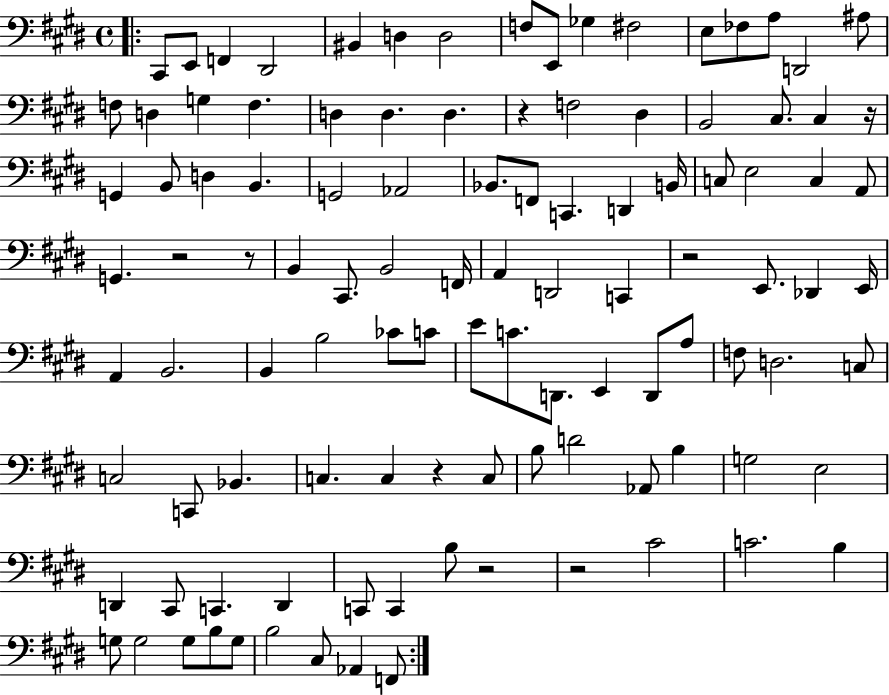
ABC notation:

X:1
T:
M:C
L:1/8
K:E clef=bass
|: C,, E,, =F,,2 D,,4 | ^B,,2 =D,2 =D,4 | =F, E,, _G,2 ^F,4 | E, _F, A, =D,,4 ^A, |
=F, =D,2 =G,2 =F,3 | =D,2 =D,3 =D,3 | z2 =F,4 D,2 | B,,4 C,3/2 C,2 z/2 |
=G,,2 B,, =D,2 B,,3 | =G,,4 _A,,4 | _B,,3/2 =F,, =C,,3 =D,,2 =B,,/2 | =C, E,4 =C,2 A,, |
=G,,3 z4 z | B,,2 C,,3/2 B,,4 =F,,/2 | A,,2 =D,,4 =C,,2 | z4 E,,3/2 _D,,2 E,,/2 |
A,,2 B,,6 | B,,2 B,4 _C =C | E =C3/2 =D,,3/2 E,,2 =D,, A, | =F, =D,6 =C, |
=C,4 =C,, _B,,3 | =C,3 =C,2 z2 =C, | B, =D4 _A,, B,2 | =G,4 E,4 |
=D,,2 C,, =C,,3 =D,,2 | =C,, =C,,2 B, z4 | z4 C4 | =C6 B,2 |
=G, =G,4 =G, B, =G, | B,4 C, _A,,2 =F,, :|